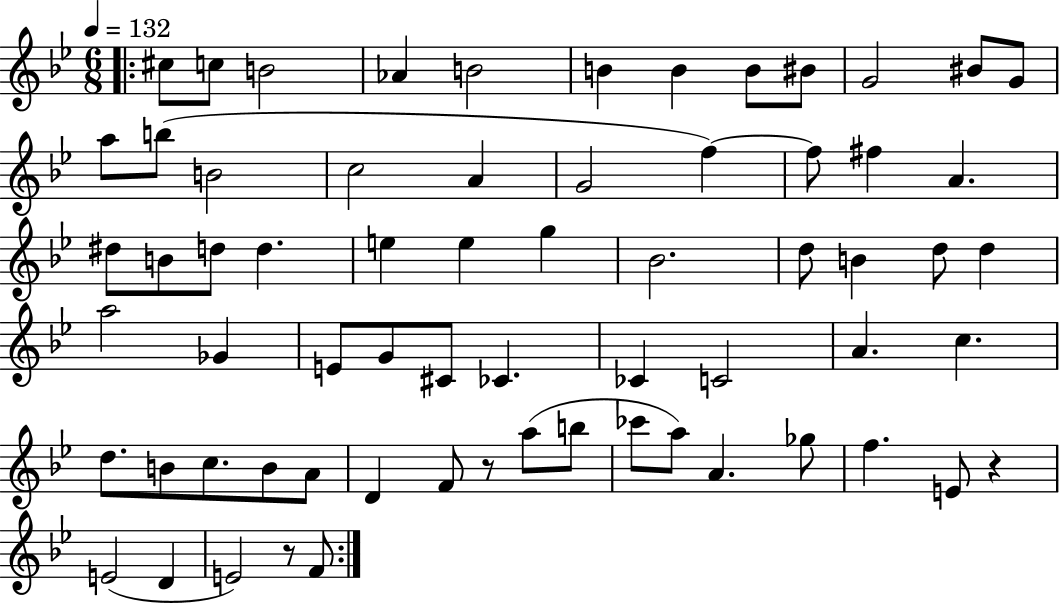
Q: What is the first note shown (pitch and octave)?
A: C#5